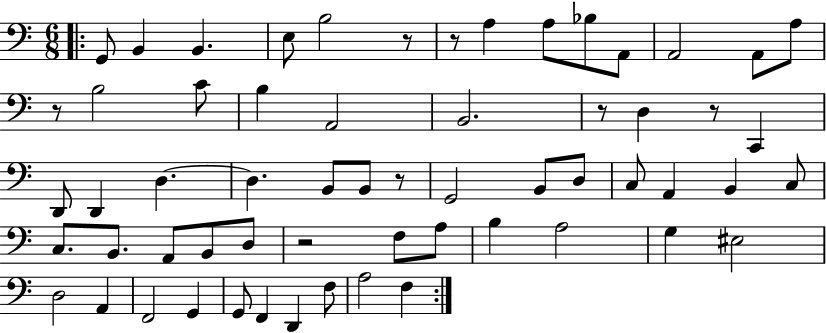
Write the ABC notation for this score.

X:1
T:
M:6/8
L:1/8
K:C clef=bass
|: G,, B,,2 B,,3 | E, B,4 z | z A,2 A, _B, A,, | A,,4 A,, A, |
z B,4 C | B,2 A,,4 | B,,6 | z D,2 z C,,2 |
D,, D,,2 D,3- | D,3 B,, B,, z | G,,4 B,, D, | C, A,,2 B,,2 C, |
C,3/2 B,,3/2 A,, B,, D, | z4 F, A, | B,2 A,4 | G,2 ^E,4 |
D,4 A,,2 | F,,4 G,,2 | G,, F,,2 D,,2 F, | A,4 F,2 :|